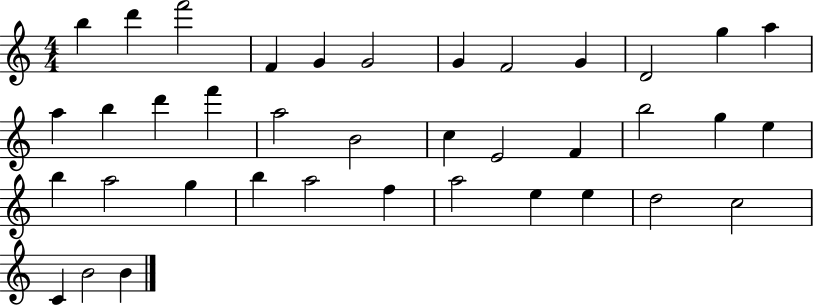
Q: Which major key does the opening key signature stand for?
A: C major